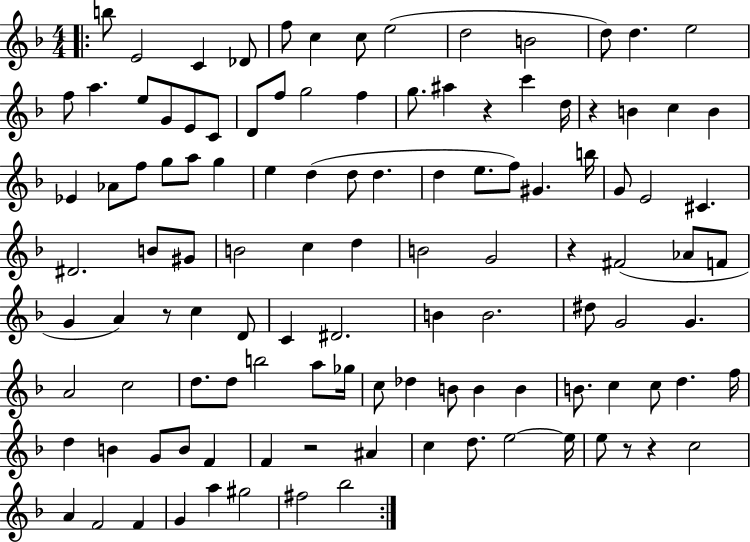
X:1
T:
M:4/4
L:1/8
K:F
|: =b E4 C2 _D | f c2 c (e4 | d4 =B4 | d) d3 e4 |
f a3 e G E C | D f g4 f2 | g3/2 ^a2 z2 c'2 d/2 | z2 =B2 c2 =B2 |
_E2 _A f g =a g2 | e2 (d2 d d3 | d2 e3/2 f) ^G3 =b/2 | G E4 ^C3 |
^D6 =B ^G | =B4 c2 d2 | =B4 G4 | z2 (^F4 _A =F |
G2 A2) z c2 D | C2 ^D6 | =B2 =B6 | ^d G4 G3 |
A4 c4 | d3/2 d =b4 a _g/2 | c _d2 =B =B2 =B2 | =B3/2 c2 c d3 f/2 |
d2 =B2 G =B F2 | F2 z4 ^A2 | c2 d3/2 e4- e/2 | e z z2 c4 |
A2 F4 F2 | G2 a2 ^g4 | ^f4 b4 :|